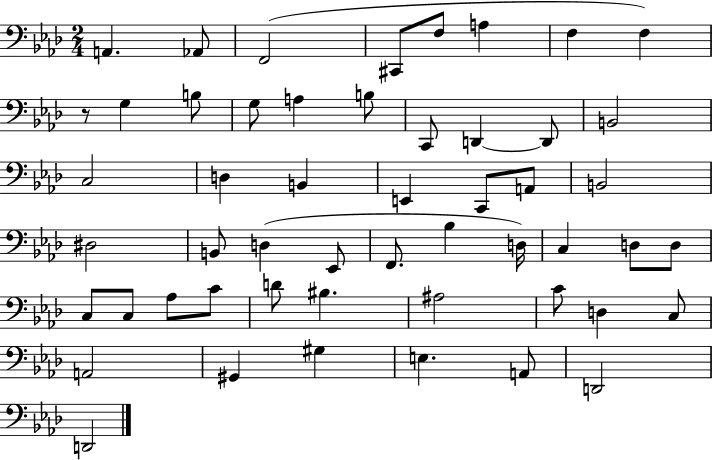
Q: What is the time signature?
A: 2/4